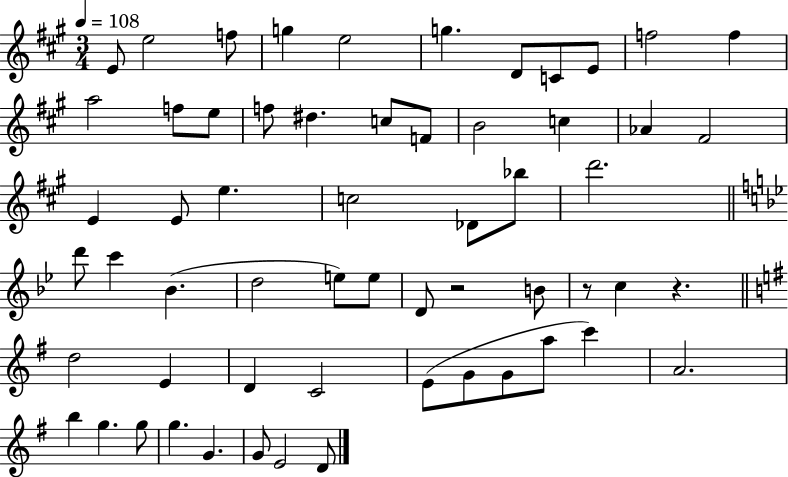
{
  \clef treble
  \numericTimeSignature
  \time 3/4
  \key a \major
  \tempo 4 = 108
  e'8 e''2 f''8 | g''4 e''2 | g''4. d'8 c'8 e'8 | f''2 f''4 | \break a''2 f''8 e''8 | f''8 dis''4. c''8 f'8 | b'2 c''4 | aes'4 fis'2 | \break e'4 e'8 e''4. | c''2 des'8 bes''8 | d'''2. | \bar "||" \break \key bes \major d'''8 c'''4 bes'4.( | d''2 e''8) e''8 | d'8 r2 b'8 | r8 c''4 r4. | \break \bar "||" \break \key g \major d''2 e'4 | d'4 c'2 | e'8( g'8 g'8 a''8 c'''4) | a'2. | \break b''4 g''4. g''8 | g''4. g'4. | g'8 e'2 d'8 | \bar "|."
}